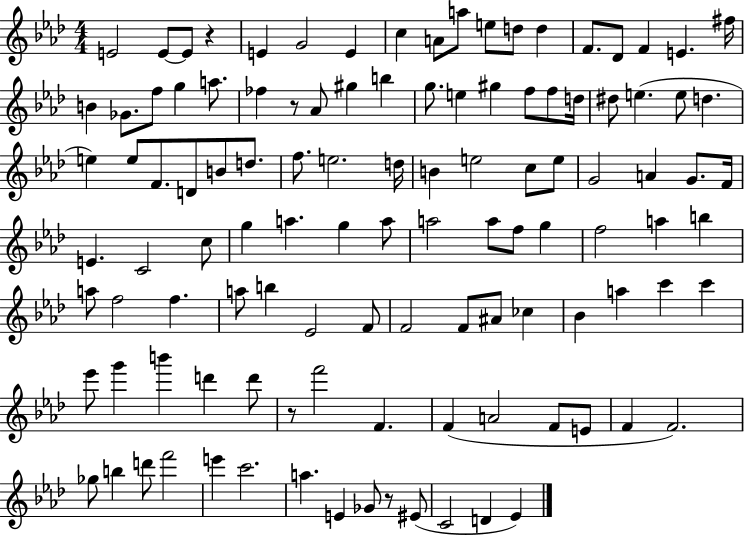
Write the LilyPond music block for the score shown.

{
  \clef treble
  \numericTimeSignature
  \time 4/4
  \key aes \major
  e'2 e'8~ e'8 r4 | e'4 g'2 e'4 | c''4 a'8 a''8 e''8 d''8 d''4 | f'8. des'8 f'4 e'4. fis''16 | \break b'4 ges'8. f''8 g''4 a''8. | fes''4 r8 aes'8 gis''4 b''4 | g''8. e''4 gis''4 f''8 f''8 d''16 | dis''8 e''4.( e''8 d''4. | \break e''4) e''8 f'8. d'8 b'8 d''8. | f''8. e''2. d''16 | b'4 e''2 c''8 e''8 | g'2 a'4 g'8. f'16 | \break e'4. c'2 c''8 | g''4 a''4. g''4 a''8 | a''2 a''8 f''8 g''4 | f''2 a''4 b''4 | \break a''8 f''2 f''4. | a''8 b''4 ees'2 f'8 | f'2 f'8 ais'8 ces''4 | bes'4 a''4 c'''4 c'''4 | \break ees'''8 g'''4 b'''4 d'''4 d'''8 | r8 f'''2 f'4. | f'4( a'2 f'8 e'8 | f'4 f'2.) | \break ges''8 b''4 d'''8 f'''2 | e'''4 c'''2. | a''4. e'4 ges'8 r8 eis'8( | c'2 d'4 ees'4) | \break \bar "|."
}